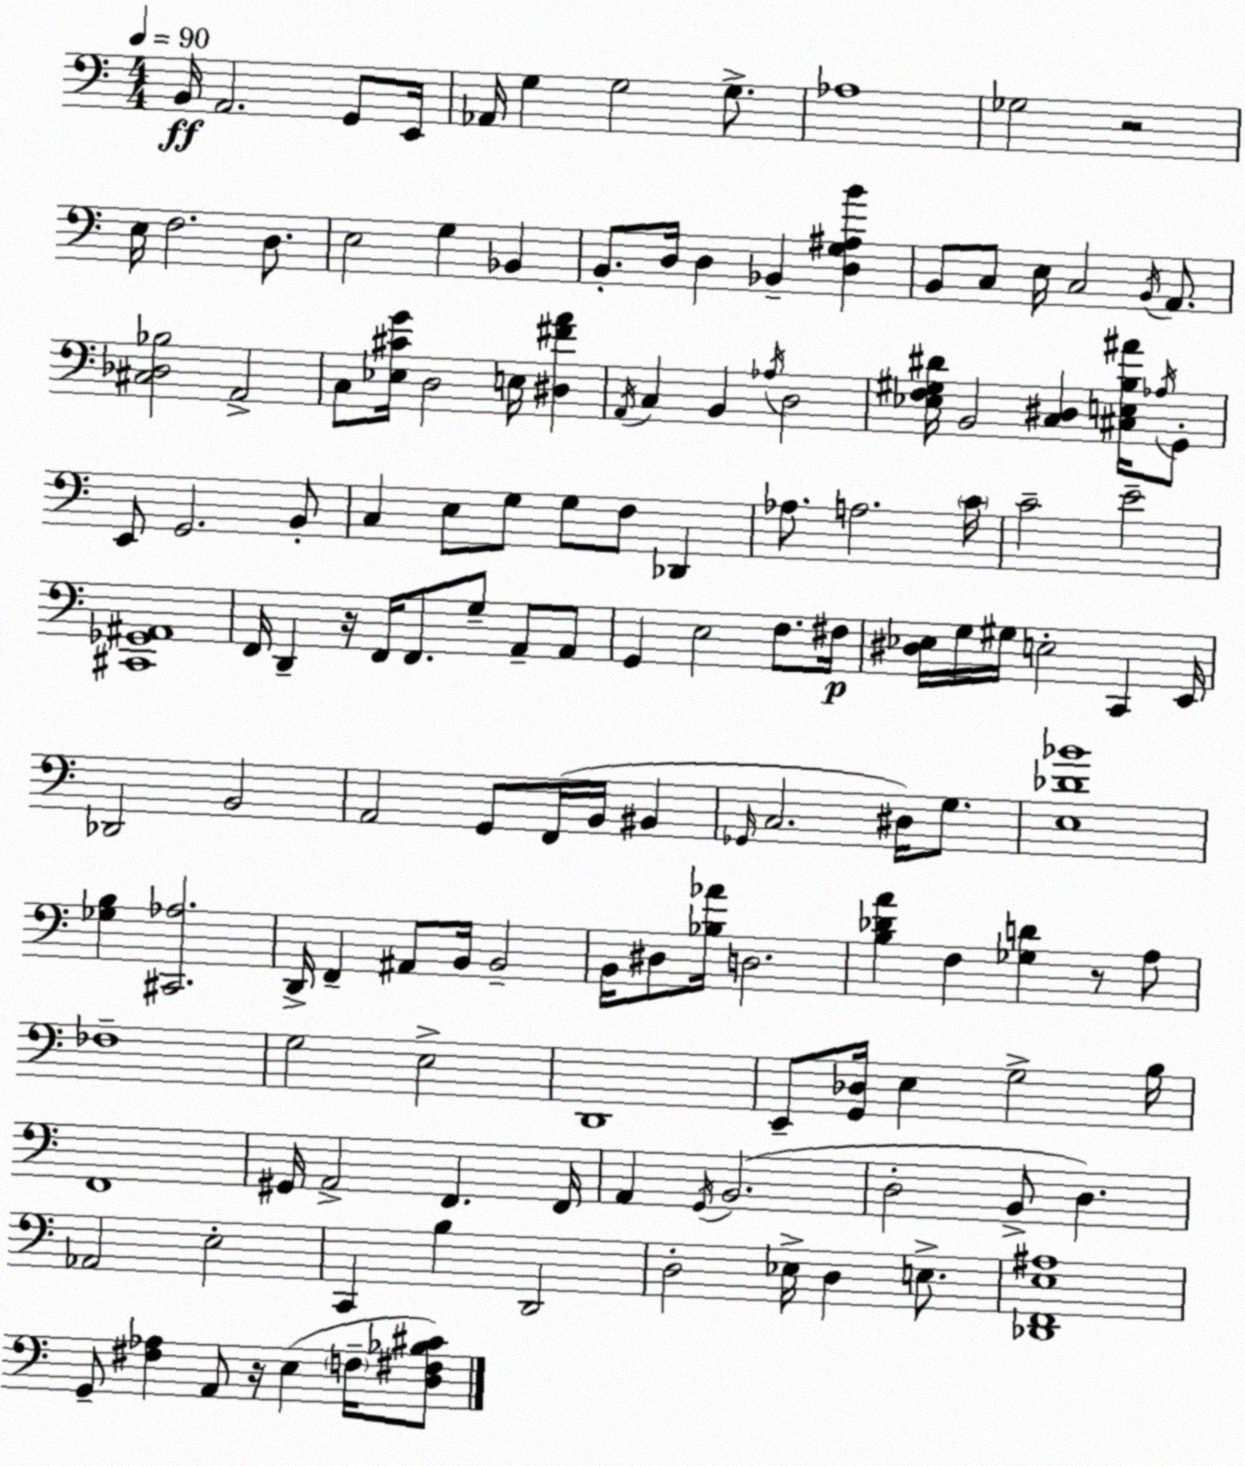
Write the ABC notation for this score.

X:1
T:
M:4/4
L:1/8
Q:1/4=90
K:C clef=bass
!ff!B,,/2 A,,6 G,, E,,/2 | _A,,/2 G,2 G,4 !accent!G,3/2 | _A,8 | _G,4 z4 |
E,/2 F,6 D,3/2 | E,4 G,2 _B,,2 | .B,,3/2 D,/2 D,2 !tenuto!_B,,2 [D,G,^A,=B]2 | B,, C, E,/2 C,4 {/B,,/2} A,,3/2 |
[^C,_D,_B,]4 !accent!A,,4 | C, [_E,^CG]/2 D,4 =E,/2 [^D,^FA]2 | {/A,,/2} C,2 B,,2 {/_A,/2} D,4 | [_E,F,^G,^D]/2 B,,4 [C,^D,]2 [^C,=E,B,^A]/2 {/_A,/2} .=G,, |
E,, G,,6 .B,, | C,2 E, G, G, F, _D,,2 | _A,3/2 =A,6 C/2 | !tenuto!C4 !tenuto!E4 |
[^C,,_G,,^A,,]8 | F,,/2 !tenuto!D,,2 z/2 F,,/2 F,,3/2 !tenuto!G, !tenuto!A,, A,, | G,,2 E,4 F,3/2 !p!^F,/2 | [^D,_E,]/2 G,/2 ^G,/2 .=E,4 C,,2 =E,,/2 |
_D,,4 B,,4 | A,,4 G,, (F,,/2 B,,/2 ^B,,2 | {_G,,/2} C,6 ^D,/2) =G,3/2 | [E,_D_B]8 |
[_G,B,]2 [^C,,_A,]6 | !accent!D,,/2 !tenuto!F,,2 ^A,, B,,/2 !tenuto!B,,4 | B,,/2 ^D, [_B,_A]/2 =D,6 | [B,_DA]2 F,2 [_G,=D]2 z A, |
!tenuto!_F,8 | G,4 !accent!E,4 | D,,8 | !tenuto!E,, [G,,_D,]/2 E,2 !accent!G,4 B,/2 |
F,,8 | ^G,,/2 !accent!A,,4 F,,3 F,,/2 | A,,2 {/G,,/2} (B,,6 | .D,4 !accent!B,, D,3) |
_A,,4 .E,4 | C,,2 B,2 D,,4 | .D,4 !accent!_E,/2 D,2 !accent!=E,3/2 | [_D,,F,,E,^A,]8 |
!tenuto!G,, [^F,_A,]2 =A,, z/2 (E,2 !tenuto!=F,/2 [D,^F,_B,^C]) |]